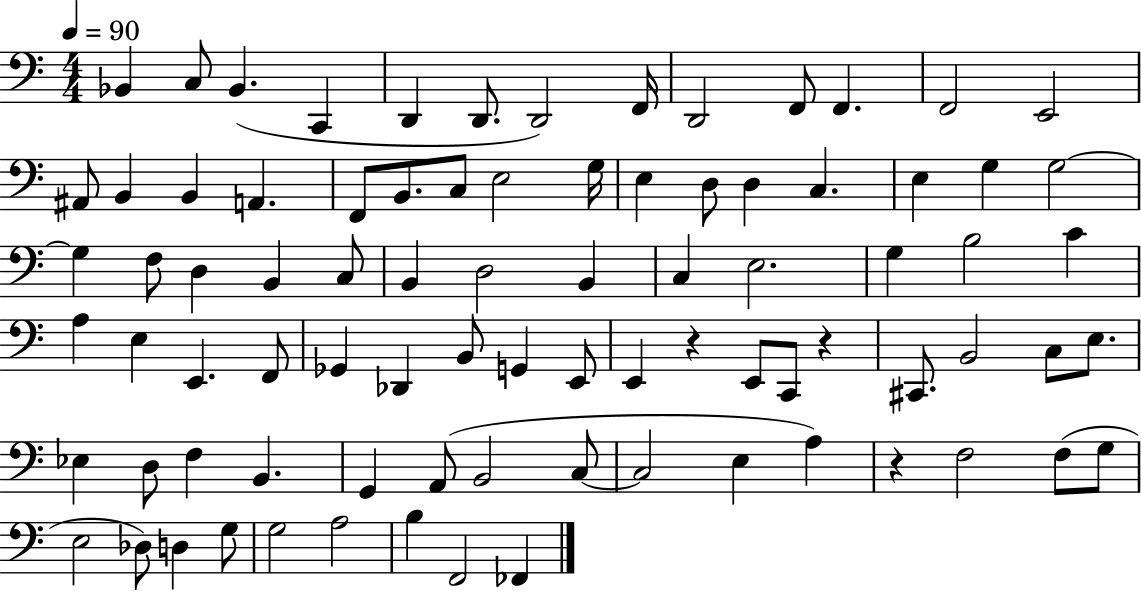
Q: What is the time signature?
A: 4/4